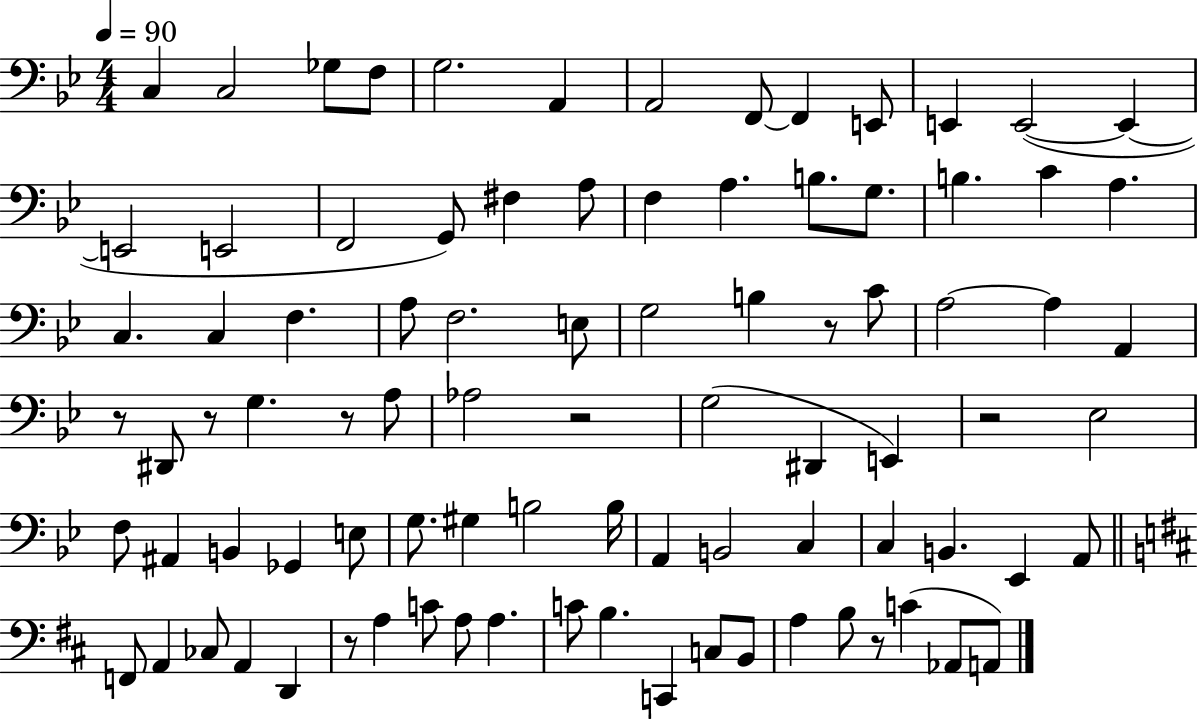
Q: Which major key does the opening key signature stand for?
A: Bb major